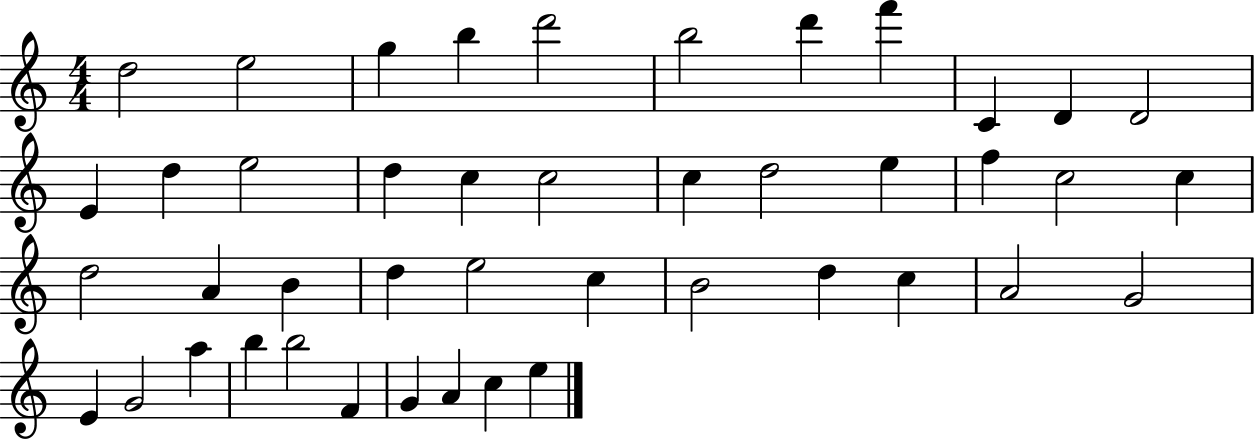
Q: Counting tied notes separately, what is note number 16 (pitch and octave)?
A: C5